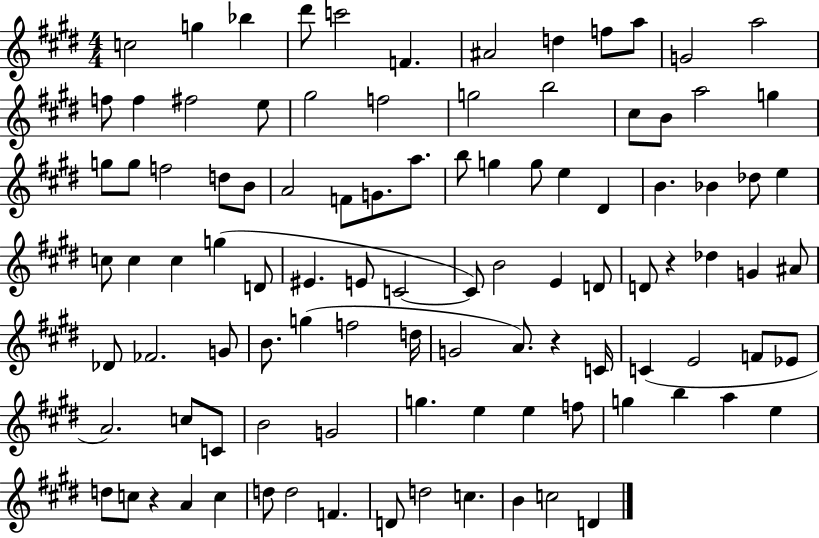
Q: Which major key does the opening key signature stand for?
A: E major